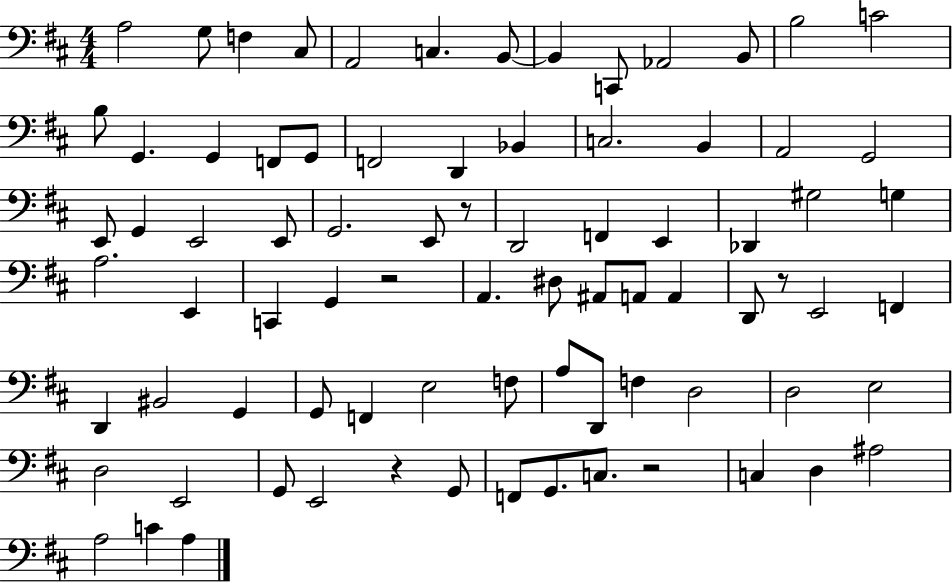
{
  \clef bass
  \numericTimeSignature
  \time 4/4
  \key d \major
  a2 g8 f4 cis8 | a,2 c4. b,8~ | b,4 c,8 aes,2 b,8 | b2 c'2 | \break b8 g,4. g,4 f,8 g,8 | f,2 d,4 bes,4 | c2. b,4 | a,2 g,2 | \break e,8 g,4 e,2 e,8 | g,2. e,8 r8 | d,2 f,4 e,4 | des,4 gis2 g4 | \break a2. e,4 | c,4 g,4 r2 | a,4. dis8 ais,8 a,8 a,4 | d,8 r8 e,2 f,4 | \break d,4 bis,2 g,4 | g,8 f,4 e2 f8 | a8 d,8 f4 d2 | d2 e2 | \break d2 e,2 | g,8 e,2 r4 g,8 | f,8 g,8. c8. r2 | c4 d4 ais2 | \break a2 c'4 a4 | \bar "|."
}